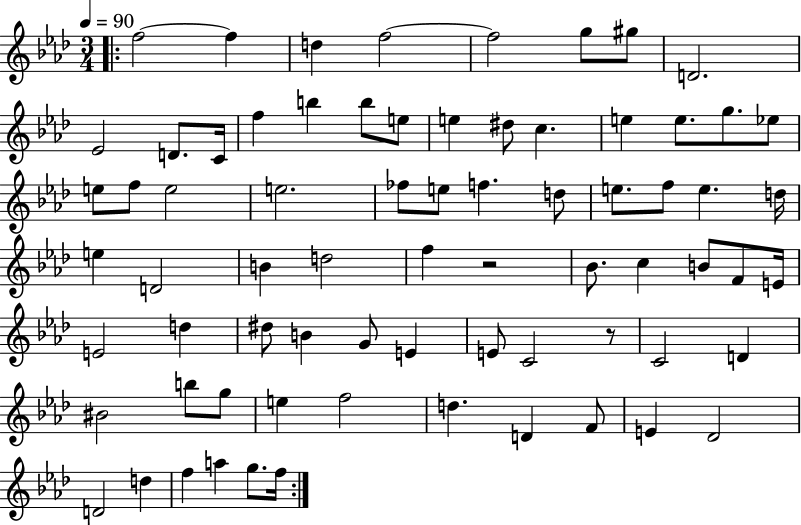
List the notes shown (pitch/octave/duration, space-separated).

F5/h F5/q D5/q F5/h F5/h G5/e G#5/e D4/h. Eb4/h D4/e. C4/s F5/q B5/q B5/e E5/e E5/q D#5/e C5/q. E5/q E5/e. G5/e. Eb5/e E5/e F5/e E5/h E5/h. Fb5/e E5/e F5/q. D5/e E5/e. F5/e E5/q. D5/s E5/q D4/h B4/q D5/h F5/q R/h Bb4/e. C5/q B4/e F4/e E4/s E4/h D5/q D#5/e B4/q G4/e E4/q E4/e C4/h R/e C4/h D4/q B#4/h B5/e G5/e E5/q F5/h D5/q. D4/q F4/e E4/q Db4/h D4/h D5/q F5/q A5/q G5/e. F5/s